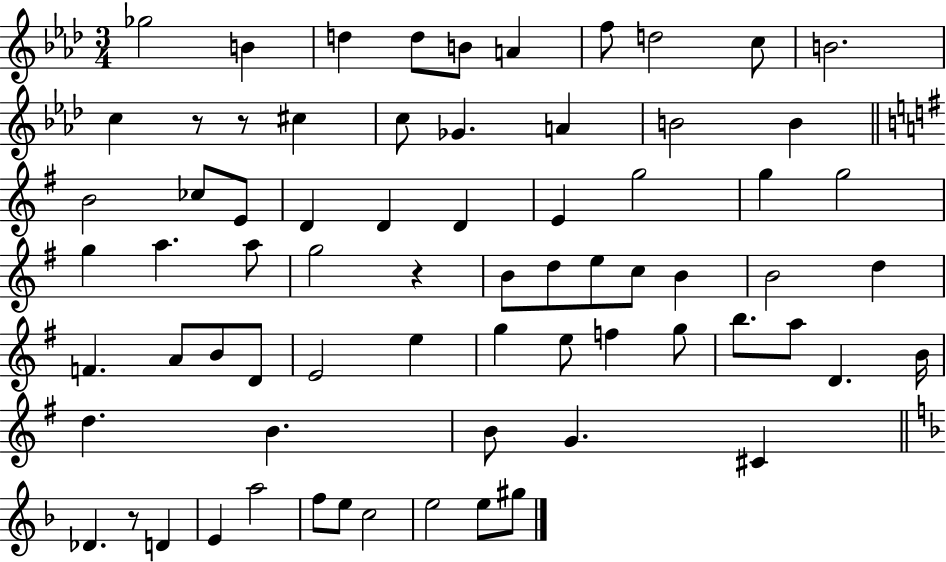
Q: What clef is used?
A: treble